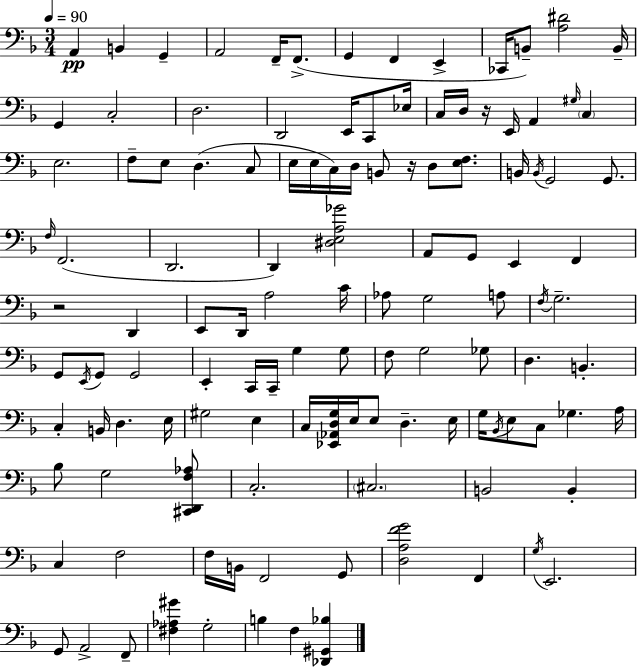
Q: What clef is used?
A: bass